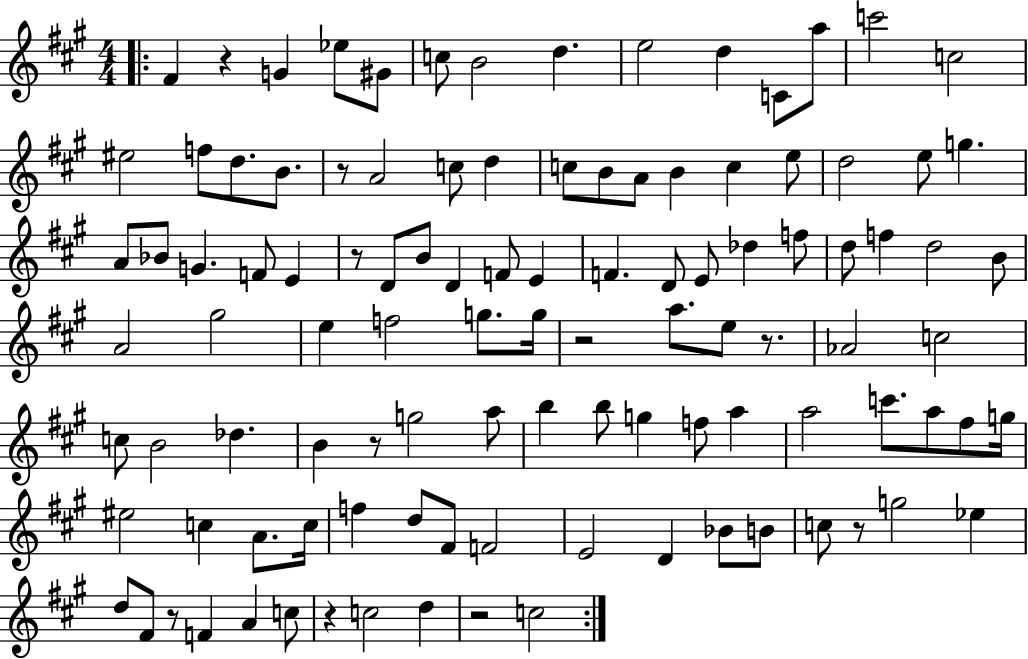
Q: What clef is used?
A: treble